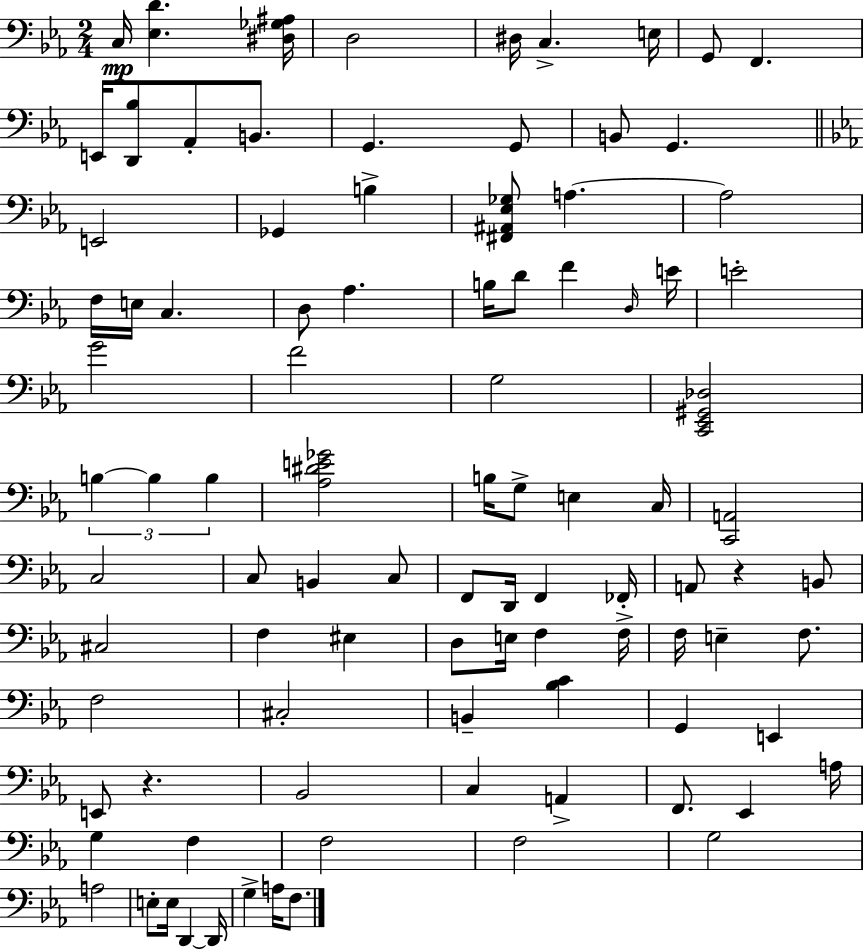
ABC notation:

X:1
T:
M:2/4
L:1/8
K:Eb clef=bass
!mp!C,/2 [E,D]3 [^D,_G,^A,]/2 | D,4 | ^D,/2 !accent!C,3 =E,/2 | G,, F,,3 |
=E,,/2 [D,,B,] .A,, =B,,3/2 | G,,3 G,, | =B,, G,,3 ||
K:Eb clef=bass
=E,,4 | _G,,2 !accent!=B,2 | [^F,,^A,,E,_G,] =A,3- | =A,4 |
F,/2 =E,/2 C,3 | D, A,3 | =B,/2 D F2 {D,/2} =E/2 | .=E4 |
G4 | F4 | G,4 | [C,,E,,^G,,_D,]4 |
(3=B,2- =B,2 =B,2 | [A,^D=E_G]4 | =B,/2 !accent!G, =E,2 C,/2 | [C,,=A,,]4 |
C,4 | C, =B,,2 C, | F,, D,,/2 F,,2 ._F,,/2 | =A,, z2 =B,, |
^C,4 | F,2 ^E,2 | D, =E,/2 F,2 !accent!F,/2 | F,/2 !tenuto!=E,2 F,3/2 |
F,4 | .^C,4 | !tenuto!=B,,2 [_B,C]2 | G,,2 =E,,2 |
=E,, z3 | B,,4 | C,2 !accent!=A,,2 | F,,3/2 E,,2 =A,/2 |
G,2 F,2 | F,4 | F,4 | G,4 |
=A,4 | .=E, =E,/2 D,,2- D,,/2 | !accent!G,2 =A,/2 F,3/2 |]